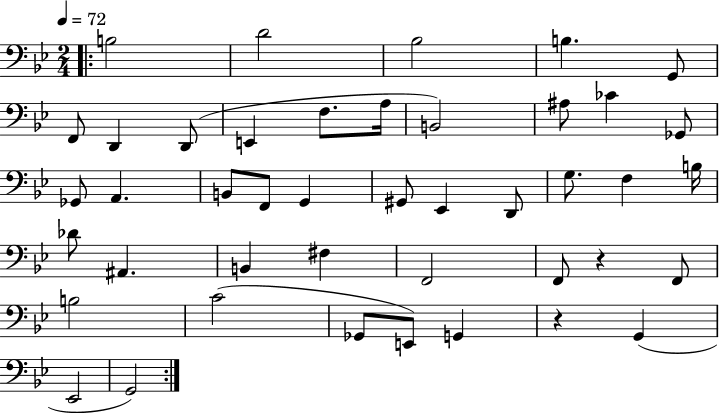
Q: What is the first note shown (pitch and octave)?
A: B3